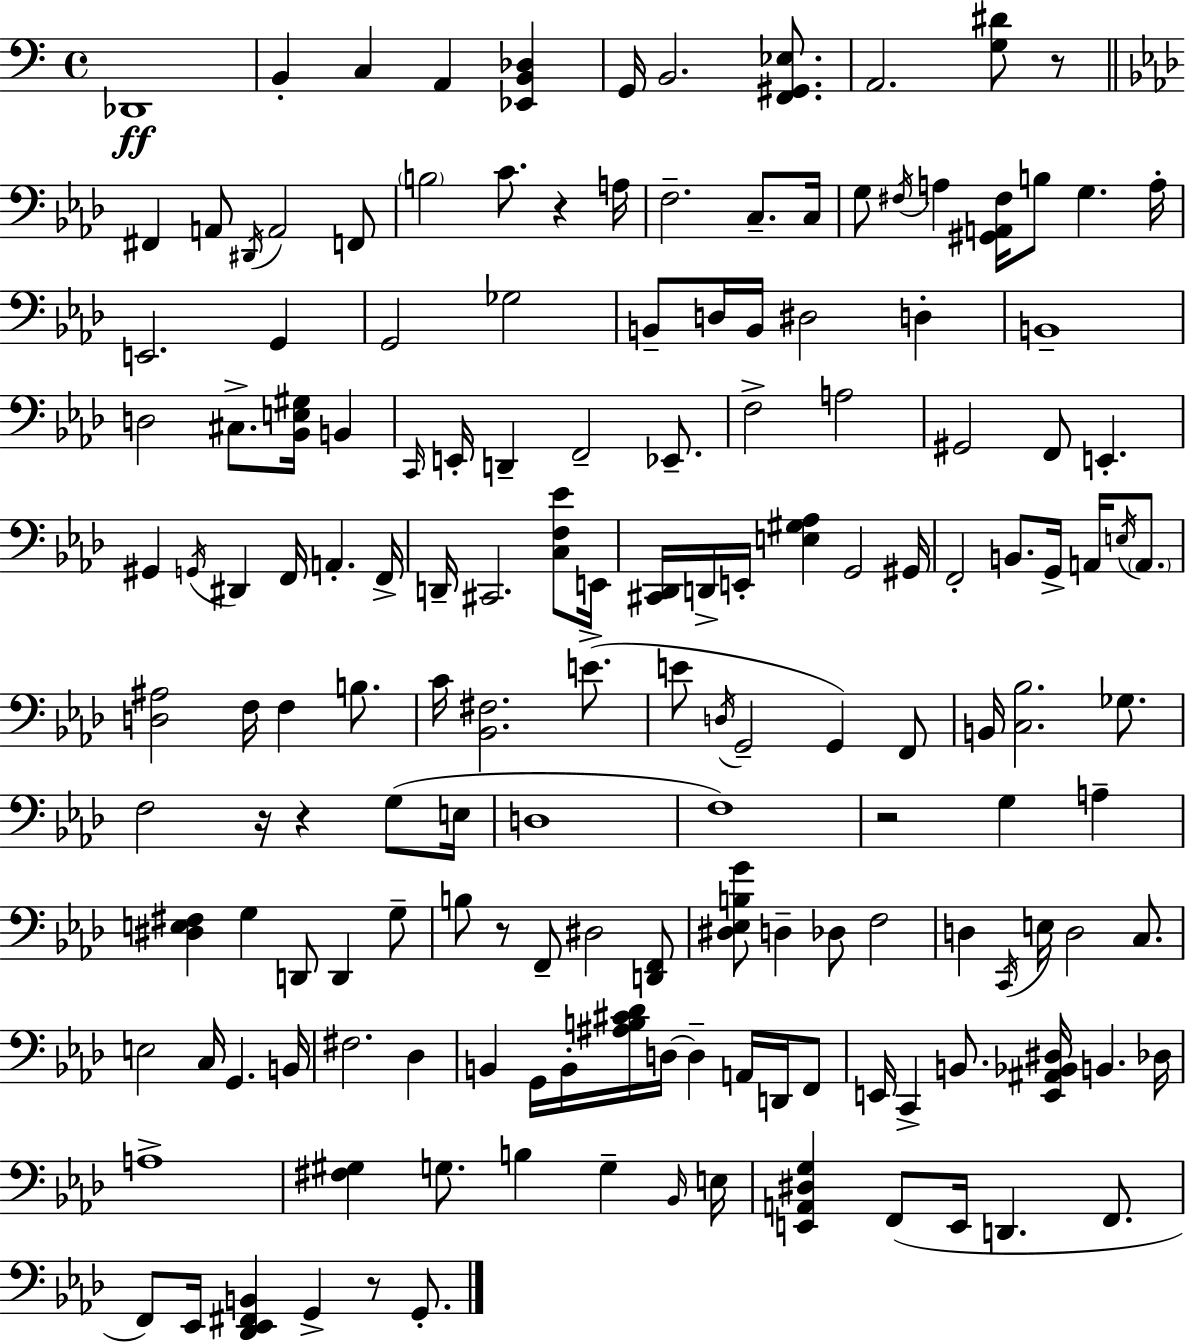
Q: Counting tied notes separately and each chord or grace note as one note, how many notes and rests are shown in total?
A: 159